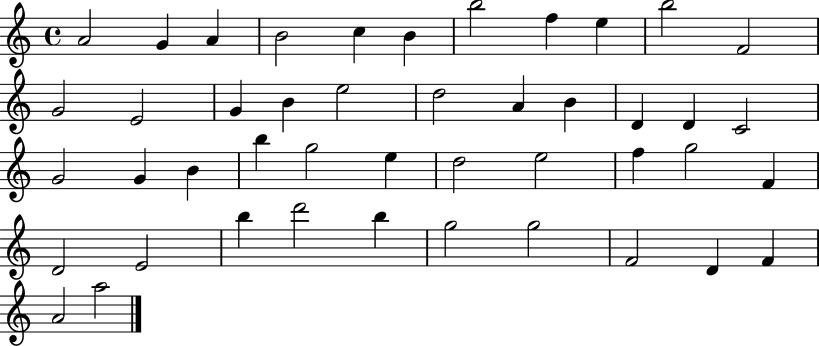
{
  \clef treble
  \time 4/4
  \defaultTimeSignature
  \key c \major
  a'2 g'4 a'4 | b'2 c''4 b'4 | b''2 f''4 e''4 | b''2 f'2 | \break g'2 e'2 | g'4 b'4 e''2 | d''2 a'4 b'4 | d'4 d'4 c'2 | \break g'2 g'4 b'4 | b''4 g''2 e''4 | d''2 e''2 | f''4 g''2 f'4 | \break d'2 e'2 | b''4 d'''2 b''4 | g''2 g''2 | f'2 d'4 f'4 | \break a'2 a''2 | \bar "|."
}